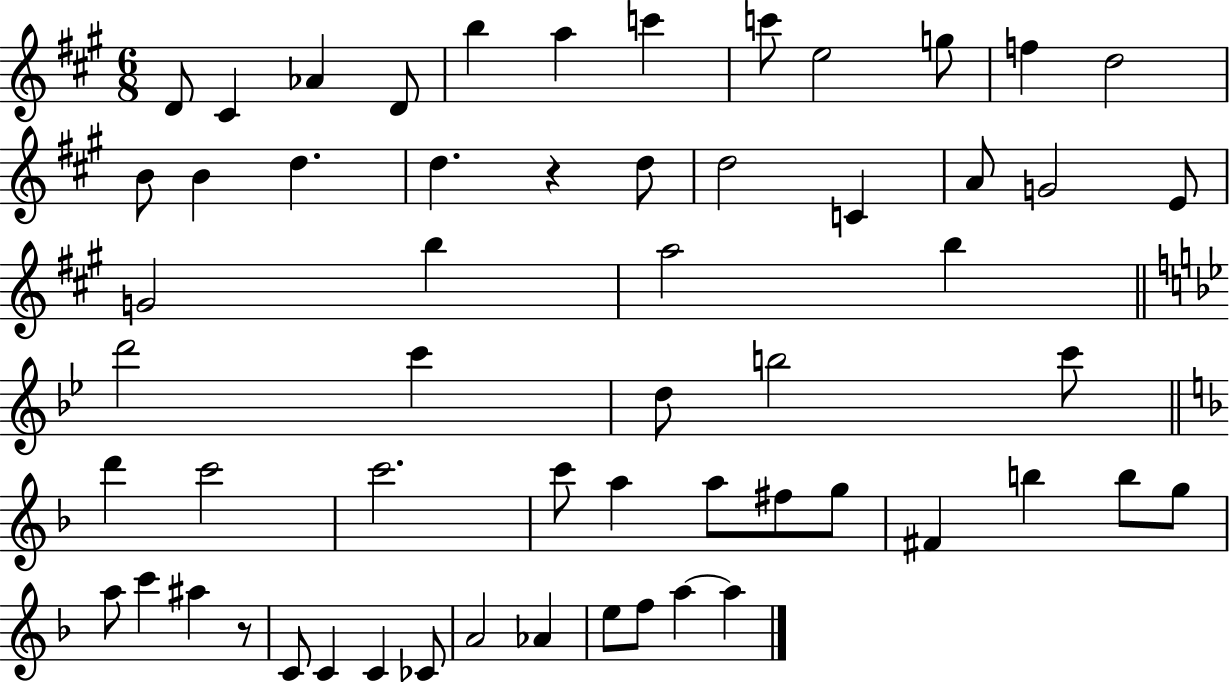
{
  \clef treble
  \numericTimeSignature
  \time 6/8
  \key a \major
  d'8 cis'4 aes'4 d'8 | b''4 a''4 c'''4 | c'''8 e''2 g''8 | f''4 d''2 | \break b'8 b'4 d''4. | d''4. r4 d''8 | d''2 c'4 | a'8 g'2 e'8 | \break g'2 b''4 | a''2 b''4 | \bar "||" \break \key bes \major d'''2 c'''4 | d''8 b''2 c'''8 | \bar "||" \break \key f \major d'''4 c'''2 | c'''2. | c'''8 a''4 a''8 fis''8 g''8 | fis'4 b''4 b''8 g''8 | \break a''8 c'''4 ais''4 r8 | c'8 c'4 c'4 ces'8 | a'2 aes'4 | e''8 f''8 a''4~ a''4 | \break \bar "|."
}